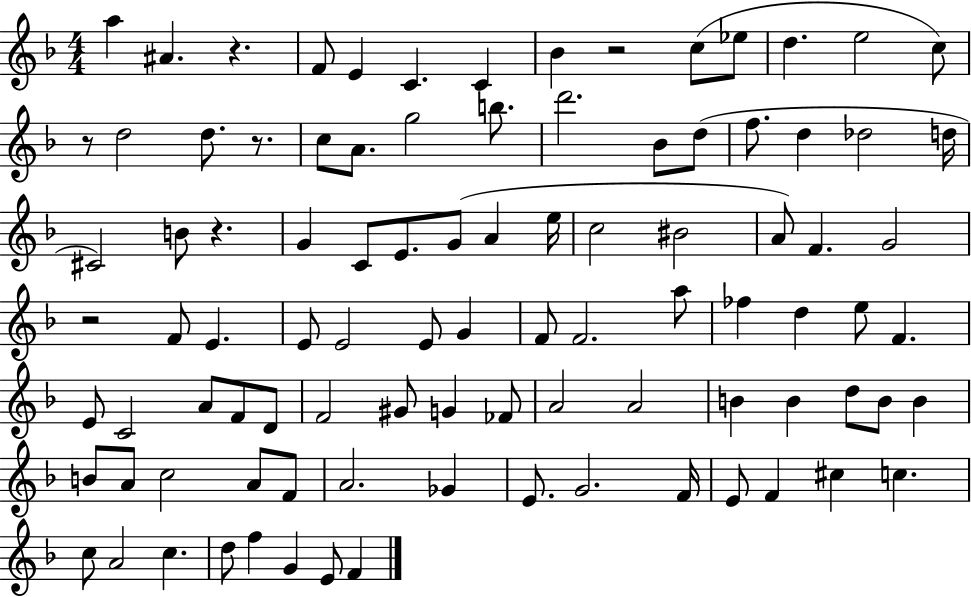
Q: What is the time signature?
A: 4/4